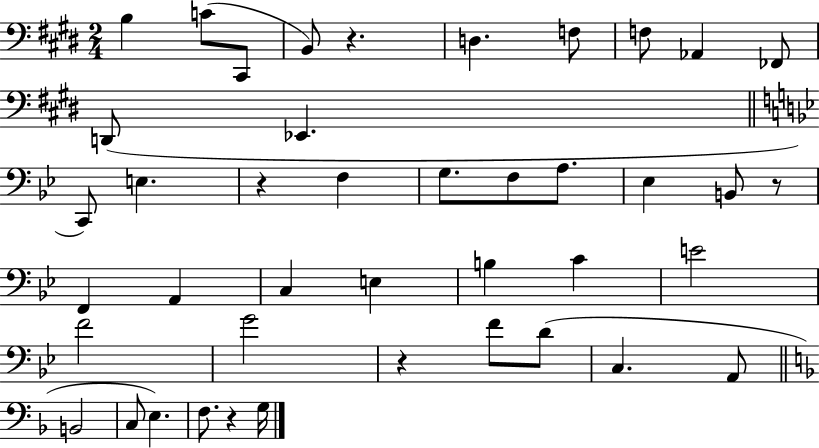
X:1
T:
M:2/4
L:1/8
K:E clef=bass
B,2 (=C ^C,, | B,,) z3 | =D,3 =F, | =F, _A,,2 _F,, |
(=D,, _E,,3 ||
K:Gm clef=bass
C,,) =E,3 | z2 F,2 | G,3/2 F, A,3/2 | E,2 =B,, z |
F,,2 A,,2 | C,2 =E,2 | =B,2 C2 | =E4 |
F4 | G4 | z2 F (D | C,3 A,, ||
K:F clef=bass
=B,,4 | C, E,3) | F,3/2 z2 G,/2 |]